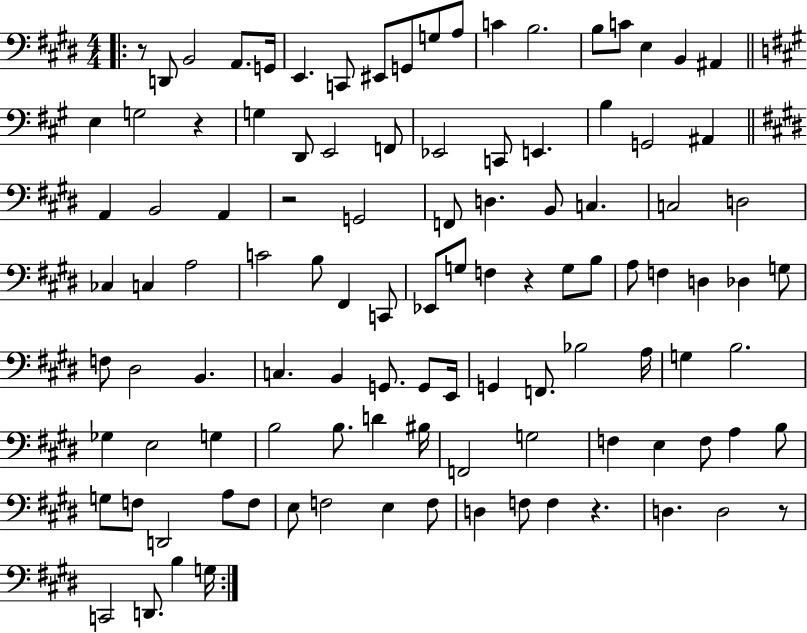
{
  \clef bass
  \numericTimeSignature
  \time 4/4
  \key e \major
  \repeat volta 2 { \bar ".|:" r8 d,8 b,2 a,8. g,16 | e,4. c,8 eis,8 g,8 g8 a8 | c'4 b2. | b8 c'8 e4 b,4 ais,4 | \break \bar "||" \break \key a \major e4 g2 r4 | g4 d,8 e,2 f,8 | ees,2 c,8 e,4. | b4 g,2 ais,4 | \break \bar "||" \break \key e \major a,4 b,2 a,4 | r2 g,2 | f,8 d4. b,8 c4. | c2 d2 | \break ces4 c4 a2 | c'2 b8 fis,4 c,8 | ees,8 g8 f4 r4 g8 b8 | a8 f4 d4 des4 g8 | \break f8 dis2 b,4. | c4. b,4 g,8. g,8 e,16 | g,4 f,8. bes2 a16 | g4 b2. | \break ges4 e2 g4 | b2 b8. d'4 bis16 | f,2 g2 | f4 e4 f8 a4 b8 | \break g8 f8 d,2 a8 f8 | e8 f2 e4 f8 | d4 f8 f4 r4. | d4. d2 r8 | \break c,2 d,8. b4 g16 | }
}